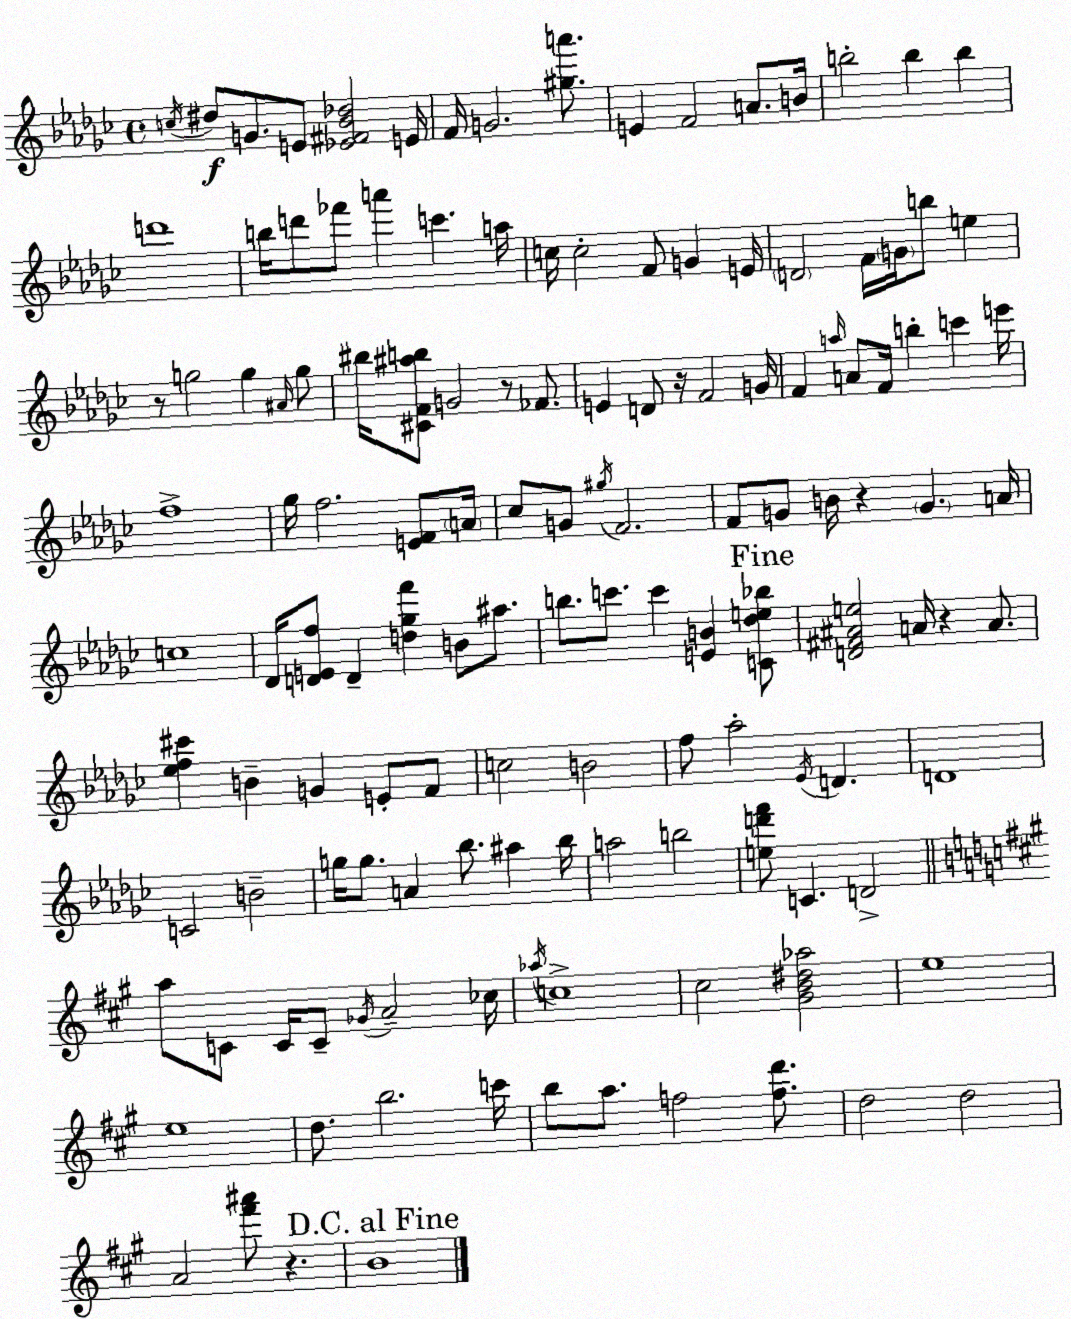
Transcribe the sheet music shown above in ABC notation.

X:1
T:
M:C
L:1/8
K:Ebm
{/=c/2} !f!^d =G3/2 =E [_E^FB_d]4 =E/2 | F/2 =G6 [^g=a']3/2 | =E2 F4 =A3/2 =B/2 | .=b4 =b2 =b2 |
=d'8 | =b/2 =d' _f' =a'2 =c'3 =a/2 | =c/2 .=c4 F =G2 =E/2 | =D4 F/2 =G/2 =b =e2 |
z =g4 =g2 {^A/2} =g | ^b/2 [^CF^a=b] =G4 z _F3/2 | =E2 =D z/2 F4 =G/2 | F2 {=a/2} =A F/2 .=b2 =c'2 =e'/2 |
!accent!f8 | g/2 f6 [=EF] =A/2 | c =G {/^g/2} F6 | F =G =B/2 z2 =G3 =A/2 |
=c8 | D/2 [=D=Ef] !tenuto!=D2 [=dgf']2 =B ^a3/2 | =b3/2 =c'3/2 =c'2 [=E=B]2 [=Cd=e_b] "^Fine"| [=D^F^A=e]4 =A/2 z2 =A3/2 |
[ef^c']2 !tenuto!=B2 =G2 .=E F | =c4 =B4 | f .a4 {/E/2} =D3 | =D8 |
=C4 !tenuto!=B4 | =g/2 =g3/2 =A2 b3/2 ^a2 b/2 | =a4 =b4 | [=e=d'f'] =C3 !accent!=D4 ||
K:A
a =C =C/2 !tenuto!=C {/_G/2} !tenuto!A4 _c/2 | {/_a/2} !accent!=c8 | c4 [GB^d_a]4 | e8 |
e8 | d3/2 b6 =c'/2 | b a3/2 =f4 [=fd']3/2 | d4 d4 |
A4 [f'^a'] z3 | B8 "^D.C. al Fine"|]